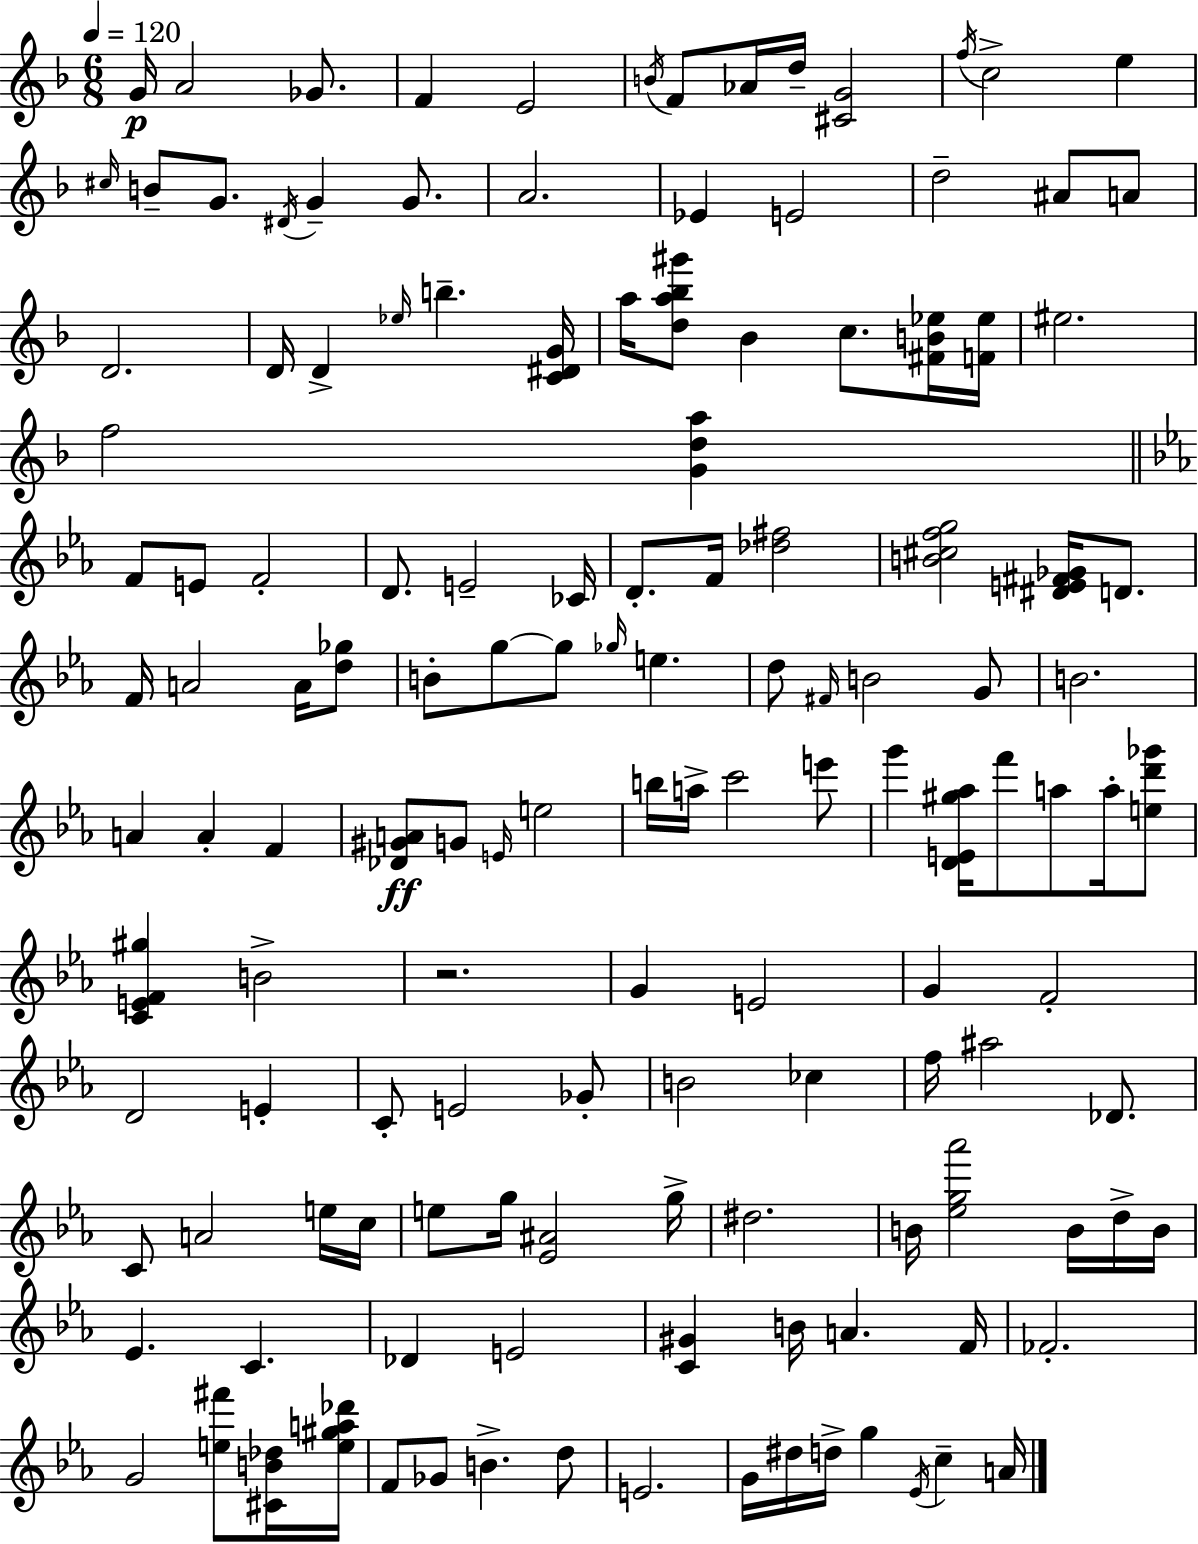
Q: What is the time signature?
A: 6/8